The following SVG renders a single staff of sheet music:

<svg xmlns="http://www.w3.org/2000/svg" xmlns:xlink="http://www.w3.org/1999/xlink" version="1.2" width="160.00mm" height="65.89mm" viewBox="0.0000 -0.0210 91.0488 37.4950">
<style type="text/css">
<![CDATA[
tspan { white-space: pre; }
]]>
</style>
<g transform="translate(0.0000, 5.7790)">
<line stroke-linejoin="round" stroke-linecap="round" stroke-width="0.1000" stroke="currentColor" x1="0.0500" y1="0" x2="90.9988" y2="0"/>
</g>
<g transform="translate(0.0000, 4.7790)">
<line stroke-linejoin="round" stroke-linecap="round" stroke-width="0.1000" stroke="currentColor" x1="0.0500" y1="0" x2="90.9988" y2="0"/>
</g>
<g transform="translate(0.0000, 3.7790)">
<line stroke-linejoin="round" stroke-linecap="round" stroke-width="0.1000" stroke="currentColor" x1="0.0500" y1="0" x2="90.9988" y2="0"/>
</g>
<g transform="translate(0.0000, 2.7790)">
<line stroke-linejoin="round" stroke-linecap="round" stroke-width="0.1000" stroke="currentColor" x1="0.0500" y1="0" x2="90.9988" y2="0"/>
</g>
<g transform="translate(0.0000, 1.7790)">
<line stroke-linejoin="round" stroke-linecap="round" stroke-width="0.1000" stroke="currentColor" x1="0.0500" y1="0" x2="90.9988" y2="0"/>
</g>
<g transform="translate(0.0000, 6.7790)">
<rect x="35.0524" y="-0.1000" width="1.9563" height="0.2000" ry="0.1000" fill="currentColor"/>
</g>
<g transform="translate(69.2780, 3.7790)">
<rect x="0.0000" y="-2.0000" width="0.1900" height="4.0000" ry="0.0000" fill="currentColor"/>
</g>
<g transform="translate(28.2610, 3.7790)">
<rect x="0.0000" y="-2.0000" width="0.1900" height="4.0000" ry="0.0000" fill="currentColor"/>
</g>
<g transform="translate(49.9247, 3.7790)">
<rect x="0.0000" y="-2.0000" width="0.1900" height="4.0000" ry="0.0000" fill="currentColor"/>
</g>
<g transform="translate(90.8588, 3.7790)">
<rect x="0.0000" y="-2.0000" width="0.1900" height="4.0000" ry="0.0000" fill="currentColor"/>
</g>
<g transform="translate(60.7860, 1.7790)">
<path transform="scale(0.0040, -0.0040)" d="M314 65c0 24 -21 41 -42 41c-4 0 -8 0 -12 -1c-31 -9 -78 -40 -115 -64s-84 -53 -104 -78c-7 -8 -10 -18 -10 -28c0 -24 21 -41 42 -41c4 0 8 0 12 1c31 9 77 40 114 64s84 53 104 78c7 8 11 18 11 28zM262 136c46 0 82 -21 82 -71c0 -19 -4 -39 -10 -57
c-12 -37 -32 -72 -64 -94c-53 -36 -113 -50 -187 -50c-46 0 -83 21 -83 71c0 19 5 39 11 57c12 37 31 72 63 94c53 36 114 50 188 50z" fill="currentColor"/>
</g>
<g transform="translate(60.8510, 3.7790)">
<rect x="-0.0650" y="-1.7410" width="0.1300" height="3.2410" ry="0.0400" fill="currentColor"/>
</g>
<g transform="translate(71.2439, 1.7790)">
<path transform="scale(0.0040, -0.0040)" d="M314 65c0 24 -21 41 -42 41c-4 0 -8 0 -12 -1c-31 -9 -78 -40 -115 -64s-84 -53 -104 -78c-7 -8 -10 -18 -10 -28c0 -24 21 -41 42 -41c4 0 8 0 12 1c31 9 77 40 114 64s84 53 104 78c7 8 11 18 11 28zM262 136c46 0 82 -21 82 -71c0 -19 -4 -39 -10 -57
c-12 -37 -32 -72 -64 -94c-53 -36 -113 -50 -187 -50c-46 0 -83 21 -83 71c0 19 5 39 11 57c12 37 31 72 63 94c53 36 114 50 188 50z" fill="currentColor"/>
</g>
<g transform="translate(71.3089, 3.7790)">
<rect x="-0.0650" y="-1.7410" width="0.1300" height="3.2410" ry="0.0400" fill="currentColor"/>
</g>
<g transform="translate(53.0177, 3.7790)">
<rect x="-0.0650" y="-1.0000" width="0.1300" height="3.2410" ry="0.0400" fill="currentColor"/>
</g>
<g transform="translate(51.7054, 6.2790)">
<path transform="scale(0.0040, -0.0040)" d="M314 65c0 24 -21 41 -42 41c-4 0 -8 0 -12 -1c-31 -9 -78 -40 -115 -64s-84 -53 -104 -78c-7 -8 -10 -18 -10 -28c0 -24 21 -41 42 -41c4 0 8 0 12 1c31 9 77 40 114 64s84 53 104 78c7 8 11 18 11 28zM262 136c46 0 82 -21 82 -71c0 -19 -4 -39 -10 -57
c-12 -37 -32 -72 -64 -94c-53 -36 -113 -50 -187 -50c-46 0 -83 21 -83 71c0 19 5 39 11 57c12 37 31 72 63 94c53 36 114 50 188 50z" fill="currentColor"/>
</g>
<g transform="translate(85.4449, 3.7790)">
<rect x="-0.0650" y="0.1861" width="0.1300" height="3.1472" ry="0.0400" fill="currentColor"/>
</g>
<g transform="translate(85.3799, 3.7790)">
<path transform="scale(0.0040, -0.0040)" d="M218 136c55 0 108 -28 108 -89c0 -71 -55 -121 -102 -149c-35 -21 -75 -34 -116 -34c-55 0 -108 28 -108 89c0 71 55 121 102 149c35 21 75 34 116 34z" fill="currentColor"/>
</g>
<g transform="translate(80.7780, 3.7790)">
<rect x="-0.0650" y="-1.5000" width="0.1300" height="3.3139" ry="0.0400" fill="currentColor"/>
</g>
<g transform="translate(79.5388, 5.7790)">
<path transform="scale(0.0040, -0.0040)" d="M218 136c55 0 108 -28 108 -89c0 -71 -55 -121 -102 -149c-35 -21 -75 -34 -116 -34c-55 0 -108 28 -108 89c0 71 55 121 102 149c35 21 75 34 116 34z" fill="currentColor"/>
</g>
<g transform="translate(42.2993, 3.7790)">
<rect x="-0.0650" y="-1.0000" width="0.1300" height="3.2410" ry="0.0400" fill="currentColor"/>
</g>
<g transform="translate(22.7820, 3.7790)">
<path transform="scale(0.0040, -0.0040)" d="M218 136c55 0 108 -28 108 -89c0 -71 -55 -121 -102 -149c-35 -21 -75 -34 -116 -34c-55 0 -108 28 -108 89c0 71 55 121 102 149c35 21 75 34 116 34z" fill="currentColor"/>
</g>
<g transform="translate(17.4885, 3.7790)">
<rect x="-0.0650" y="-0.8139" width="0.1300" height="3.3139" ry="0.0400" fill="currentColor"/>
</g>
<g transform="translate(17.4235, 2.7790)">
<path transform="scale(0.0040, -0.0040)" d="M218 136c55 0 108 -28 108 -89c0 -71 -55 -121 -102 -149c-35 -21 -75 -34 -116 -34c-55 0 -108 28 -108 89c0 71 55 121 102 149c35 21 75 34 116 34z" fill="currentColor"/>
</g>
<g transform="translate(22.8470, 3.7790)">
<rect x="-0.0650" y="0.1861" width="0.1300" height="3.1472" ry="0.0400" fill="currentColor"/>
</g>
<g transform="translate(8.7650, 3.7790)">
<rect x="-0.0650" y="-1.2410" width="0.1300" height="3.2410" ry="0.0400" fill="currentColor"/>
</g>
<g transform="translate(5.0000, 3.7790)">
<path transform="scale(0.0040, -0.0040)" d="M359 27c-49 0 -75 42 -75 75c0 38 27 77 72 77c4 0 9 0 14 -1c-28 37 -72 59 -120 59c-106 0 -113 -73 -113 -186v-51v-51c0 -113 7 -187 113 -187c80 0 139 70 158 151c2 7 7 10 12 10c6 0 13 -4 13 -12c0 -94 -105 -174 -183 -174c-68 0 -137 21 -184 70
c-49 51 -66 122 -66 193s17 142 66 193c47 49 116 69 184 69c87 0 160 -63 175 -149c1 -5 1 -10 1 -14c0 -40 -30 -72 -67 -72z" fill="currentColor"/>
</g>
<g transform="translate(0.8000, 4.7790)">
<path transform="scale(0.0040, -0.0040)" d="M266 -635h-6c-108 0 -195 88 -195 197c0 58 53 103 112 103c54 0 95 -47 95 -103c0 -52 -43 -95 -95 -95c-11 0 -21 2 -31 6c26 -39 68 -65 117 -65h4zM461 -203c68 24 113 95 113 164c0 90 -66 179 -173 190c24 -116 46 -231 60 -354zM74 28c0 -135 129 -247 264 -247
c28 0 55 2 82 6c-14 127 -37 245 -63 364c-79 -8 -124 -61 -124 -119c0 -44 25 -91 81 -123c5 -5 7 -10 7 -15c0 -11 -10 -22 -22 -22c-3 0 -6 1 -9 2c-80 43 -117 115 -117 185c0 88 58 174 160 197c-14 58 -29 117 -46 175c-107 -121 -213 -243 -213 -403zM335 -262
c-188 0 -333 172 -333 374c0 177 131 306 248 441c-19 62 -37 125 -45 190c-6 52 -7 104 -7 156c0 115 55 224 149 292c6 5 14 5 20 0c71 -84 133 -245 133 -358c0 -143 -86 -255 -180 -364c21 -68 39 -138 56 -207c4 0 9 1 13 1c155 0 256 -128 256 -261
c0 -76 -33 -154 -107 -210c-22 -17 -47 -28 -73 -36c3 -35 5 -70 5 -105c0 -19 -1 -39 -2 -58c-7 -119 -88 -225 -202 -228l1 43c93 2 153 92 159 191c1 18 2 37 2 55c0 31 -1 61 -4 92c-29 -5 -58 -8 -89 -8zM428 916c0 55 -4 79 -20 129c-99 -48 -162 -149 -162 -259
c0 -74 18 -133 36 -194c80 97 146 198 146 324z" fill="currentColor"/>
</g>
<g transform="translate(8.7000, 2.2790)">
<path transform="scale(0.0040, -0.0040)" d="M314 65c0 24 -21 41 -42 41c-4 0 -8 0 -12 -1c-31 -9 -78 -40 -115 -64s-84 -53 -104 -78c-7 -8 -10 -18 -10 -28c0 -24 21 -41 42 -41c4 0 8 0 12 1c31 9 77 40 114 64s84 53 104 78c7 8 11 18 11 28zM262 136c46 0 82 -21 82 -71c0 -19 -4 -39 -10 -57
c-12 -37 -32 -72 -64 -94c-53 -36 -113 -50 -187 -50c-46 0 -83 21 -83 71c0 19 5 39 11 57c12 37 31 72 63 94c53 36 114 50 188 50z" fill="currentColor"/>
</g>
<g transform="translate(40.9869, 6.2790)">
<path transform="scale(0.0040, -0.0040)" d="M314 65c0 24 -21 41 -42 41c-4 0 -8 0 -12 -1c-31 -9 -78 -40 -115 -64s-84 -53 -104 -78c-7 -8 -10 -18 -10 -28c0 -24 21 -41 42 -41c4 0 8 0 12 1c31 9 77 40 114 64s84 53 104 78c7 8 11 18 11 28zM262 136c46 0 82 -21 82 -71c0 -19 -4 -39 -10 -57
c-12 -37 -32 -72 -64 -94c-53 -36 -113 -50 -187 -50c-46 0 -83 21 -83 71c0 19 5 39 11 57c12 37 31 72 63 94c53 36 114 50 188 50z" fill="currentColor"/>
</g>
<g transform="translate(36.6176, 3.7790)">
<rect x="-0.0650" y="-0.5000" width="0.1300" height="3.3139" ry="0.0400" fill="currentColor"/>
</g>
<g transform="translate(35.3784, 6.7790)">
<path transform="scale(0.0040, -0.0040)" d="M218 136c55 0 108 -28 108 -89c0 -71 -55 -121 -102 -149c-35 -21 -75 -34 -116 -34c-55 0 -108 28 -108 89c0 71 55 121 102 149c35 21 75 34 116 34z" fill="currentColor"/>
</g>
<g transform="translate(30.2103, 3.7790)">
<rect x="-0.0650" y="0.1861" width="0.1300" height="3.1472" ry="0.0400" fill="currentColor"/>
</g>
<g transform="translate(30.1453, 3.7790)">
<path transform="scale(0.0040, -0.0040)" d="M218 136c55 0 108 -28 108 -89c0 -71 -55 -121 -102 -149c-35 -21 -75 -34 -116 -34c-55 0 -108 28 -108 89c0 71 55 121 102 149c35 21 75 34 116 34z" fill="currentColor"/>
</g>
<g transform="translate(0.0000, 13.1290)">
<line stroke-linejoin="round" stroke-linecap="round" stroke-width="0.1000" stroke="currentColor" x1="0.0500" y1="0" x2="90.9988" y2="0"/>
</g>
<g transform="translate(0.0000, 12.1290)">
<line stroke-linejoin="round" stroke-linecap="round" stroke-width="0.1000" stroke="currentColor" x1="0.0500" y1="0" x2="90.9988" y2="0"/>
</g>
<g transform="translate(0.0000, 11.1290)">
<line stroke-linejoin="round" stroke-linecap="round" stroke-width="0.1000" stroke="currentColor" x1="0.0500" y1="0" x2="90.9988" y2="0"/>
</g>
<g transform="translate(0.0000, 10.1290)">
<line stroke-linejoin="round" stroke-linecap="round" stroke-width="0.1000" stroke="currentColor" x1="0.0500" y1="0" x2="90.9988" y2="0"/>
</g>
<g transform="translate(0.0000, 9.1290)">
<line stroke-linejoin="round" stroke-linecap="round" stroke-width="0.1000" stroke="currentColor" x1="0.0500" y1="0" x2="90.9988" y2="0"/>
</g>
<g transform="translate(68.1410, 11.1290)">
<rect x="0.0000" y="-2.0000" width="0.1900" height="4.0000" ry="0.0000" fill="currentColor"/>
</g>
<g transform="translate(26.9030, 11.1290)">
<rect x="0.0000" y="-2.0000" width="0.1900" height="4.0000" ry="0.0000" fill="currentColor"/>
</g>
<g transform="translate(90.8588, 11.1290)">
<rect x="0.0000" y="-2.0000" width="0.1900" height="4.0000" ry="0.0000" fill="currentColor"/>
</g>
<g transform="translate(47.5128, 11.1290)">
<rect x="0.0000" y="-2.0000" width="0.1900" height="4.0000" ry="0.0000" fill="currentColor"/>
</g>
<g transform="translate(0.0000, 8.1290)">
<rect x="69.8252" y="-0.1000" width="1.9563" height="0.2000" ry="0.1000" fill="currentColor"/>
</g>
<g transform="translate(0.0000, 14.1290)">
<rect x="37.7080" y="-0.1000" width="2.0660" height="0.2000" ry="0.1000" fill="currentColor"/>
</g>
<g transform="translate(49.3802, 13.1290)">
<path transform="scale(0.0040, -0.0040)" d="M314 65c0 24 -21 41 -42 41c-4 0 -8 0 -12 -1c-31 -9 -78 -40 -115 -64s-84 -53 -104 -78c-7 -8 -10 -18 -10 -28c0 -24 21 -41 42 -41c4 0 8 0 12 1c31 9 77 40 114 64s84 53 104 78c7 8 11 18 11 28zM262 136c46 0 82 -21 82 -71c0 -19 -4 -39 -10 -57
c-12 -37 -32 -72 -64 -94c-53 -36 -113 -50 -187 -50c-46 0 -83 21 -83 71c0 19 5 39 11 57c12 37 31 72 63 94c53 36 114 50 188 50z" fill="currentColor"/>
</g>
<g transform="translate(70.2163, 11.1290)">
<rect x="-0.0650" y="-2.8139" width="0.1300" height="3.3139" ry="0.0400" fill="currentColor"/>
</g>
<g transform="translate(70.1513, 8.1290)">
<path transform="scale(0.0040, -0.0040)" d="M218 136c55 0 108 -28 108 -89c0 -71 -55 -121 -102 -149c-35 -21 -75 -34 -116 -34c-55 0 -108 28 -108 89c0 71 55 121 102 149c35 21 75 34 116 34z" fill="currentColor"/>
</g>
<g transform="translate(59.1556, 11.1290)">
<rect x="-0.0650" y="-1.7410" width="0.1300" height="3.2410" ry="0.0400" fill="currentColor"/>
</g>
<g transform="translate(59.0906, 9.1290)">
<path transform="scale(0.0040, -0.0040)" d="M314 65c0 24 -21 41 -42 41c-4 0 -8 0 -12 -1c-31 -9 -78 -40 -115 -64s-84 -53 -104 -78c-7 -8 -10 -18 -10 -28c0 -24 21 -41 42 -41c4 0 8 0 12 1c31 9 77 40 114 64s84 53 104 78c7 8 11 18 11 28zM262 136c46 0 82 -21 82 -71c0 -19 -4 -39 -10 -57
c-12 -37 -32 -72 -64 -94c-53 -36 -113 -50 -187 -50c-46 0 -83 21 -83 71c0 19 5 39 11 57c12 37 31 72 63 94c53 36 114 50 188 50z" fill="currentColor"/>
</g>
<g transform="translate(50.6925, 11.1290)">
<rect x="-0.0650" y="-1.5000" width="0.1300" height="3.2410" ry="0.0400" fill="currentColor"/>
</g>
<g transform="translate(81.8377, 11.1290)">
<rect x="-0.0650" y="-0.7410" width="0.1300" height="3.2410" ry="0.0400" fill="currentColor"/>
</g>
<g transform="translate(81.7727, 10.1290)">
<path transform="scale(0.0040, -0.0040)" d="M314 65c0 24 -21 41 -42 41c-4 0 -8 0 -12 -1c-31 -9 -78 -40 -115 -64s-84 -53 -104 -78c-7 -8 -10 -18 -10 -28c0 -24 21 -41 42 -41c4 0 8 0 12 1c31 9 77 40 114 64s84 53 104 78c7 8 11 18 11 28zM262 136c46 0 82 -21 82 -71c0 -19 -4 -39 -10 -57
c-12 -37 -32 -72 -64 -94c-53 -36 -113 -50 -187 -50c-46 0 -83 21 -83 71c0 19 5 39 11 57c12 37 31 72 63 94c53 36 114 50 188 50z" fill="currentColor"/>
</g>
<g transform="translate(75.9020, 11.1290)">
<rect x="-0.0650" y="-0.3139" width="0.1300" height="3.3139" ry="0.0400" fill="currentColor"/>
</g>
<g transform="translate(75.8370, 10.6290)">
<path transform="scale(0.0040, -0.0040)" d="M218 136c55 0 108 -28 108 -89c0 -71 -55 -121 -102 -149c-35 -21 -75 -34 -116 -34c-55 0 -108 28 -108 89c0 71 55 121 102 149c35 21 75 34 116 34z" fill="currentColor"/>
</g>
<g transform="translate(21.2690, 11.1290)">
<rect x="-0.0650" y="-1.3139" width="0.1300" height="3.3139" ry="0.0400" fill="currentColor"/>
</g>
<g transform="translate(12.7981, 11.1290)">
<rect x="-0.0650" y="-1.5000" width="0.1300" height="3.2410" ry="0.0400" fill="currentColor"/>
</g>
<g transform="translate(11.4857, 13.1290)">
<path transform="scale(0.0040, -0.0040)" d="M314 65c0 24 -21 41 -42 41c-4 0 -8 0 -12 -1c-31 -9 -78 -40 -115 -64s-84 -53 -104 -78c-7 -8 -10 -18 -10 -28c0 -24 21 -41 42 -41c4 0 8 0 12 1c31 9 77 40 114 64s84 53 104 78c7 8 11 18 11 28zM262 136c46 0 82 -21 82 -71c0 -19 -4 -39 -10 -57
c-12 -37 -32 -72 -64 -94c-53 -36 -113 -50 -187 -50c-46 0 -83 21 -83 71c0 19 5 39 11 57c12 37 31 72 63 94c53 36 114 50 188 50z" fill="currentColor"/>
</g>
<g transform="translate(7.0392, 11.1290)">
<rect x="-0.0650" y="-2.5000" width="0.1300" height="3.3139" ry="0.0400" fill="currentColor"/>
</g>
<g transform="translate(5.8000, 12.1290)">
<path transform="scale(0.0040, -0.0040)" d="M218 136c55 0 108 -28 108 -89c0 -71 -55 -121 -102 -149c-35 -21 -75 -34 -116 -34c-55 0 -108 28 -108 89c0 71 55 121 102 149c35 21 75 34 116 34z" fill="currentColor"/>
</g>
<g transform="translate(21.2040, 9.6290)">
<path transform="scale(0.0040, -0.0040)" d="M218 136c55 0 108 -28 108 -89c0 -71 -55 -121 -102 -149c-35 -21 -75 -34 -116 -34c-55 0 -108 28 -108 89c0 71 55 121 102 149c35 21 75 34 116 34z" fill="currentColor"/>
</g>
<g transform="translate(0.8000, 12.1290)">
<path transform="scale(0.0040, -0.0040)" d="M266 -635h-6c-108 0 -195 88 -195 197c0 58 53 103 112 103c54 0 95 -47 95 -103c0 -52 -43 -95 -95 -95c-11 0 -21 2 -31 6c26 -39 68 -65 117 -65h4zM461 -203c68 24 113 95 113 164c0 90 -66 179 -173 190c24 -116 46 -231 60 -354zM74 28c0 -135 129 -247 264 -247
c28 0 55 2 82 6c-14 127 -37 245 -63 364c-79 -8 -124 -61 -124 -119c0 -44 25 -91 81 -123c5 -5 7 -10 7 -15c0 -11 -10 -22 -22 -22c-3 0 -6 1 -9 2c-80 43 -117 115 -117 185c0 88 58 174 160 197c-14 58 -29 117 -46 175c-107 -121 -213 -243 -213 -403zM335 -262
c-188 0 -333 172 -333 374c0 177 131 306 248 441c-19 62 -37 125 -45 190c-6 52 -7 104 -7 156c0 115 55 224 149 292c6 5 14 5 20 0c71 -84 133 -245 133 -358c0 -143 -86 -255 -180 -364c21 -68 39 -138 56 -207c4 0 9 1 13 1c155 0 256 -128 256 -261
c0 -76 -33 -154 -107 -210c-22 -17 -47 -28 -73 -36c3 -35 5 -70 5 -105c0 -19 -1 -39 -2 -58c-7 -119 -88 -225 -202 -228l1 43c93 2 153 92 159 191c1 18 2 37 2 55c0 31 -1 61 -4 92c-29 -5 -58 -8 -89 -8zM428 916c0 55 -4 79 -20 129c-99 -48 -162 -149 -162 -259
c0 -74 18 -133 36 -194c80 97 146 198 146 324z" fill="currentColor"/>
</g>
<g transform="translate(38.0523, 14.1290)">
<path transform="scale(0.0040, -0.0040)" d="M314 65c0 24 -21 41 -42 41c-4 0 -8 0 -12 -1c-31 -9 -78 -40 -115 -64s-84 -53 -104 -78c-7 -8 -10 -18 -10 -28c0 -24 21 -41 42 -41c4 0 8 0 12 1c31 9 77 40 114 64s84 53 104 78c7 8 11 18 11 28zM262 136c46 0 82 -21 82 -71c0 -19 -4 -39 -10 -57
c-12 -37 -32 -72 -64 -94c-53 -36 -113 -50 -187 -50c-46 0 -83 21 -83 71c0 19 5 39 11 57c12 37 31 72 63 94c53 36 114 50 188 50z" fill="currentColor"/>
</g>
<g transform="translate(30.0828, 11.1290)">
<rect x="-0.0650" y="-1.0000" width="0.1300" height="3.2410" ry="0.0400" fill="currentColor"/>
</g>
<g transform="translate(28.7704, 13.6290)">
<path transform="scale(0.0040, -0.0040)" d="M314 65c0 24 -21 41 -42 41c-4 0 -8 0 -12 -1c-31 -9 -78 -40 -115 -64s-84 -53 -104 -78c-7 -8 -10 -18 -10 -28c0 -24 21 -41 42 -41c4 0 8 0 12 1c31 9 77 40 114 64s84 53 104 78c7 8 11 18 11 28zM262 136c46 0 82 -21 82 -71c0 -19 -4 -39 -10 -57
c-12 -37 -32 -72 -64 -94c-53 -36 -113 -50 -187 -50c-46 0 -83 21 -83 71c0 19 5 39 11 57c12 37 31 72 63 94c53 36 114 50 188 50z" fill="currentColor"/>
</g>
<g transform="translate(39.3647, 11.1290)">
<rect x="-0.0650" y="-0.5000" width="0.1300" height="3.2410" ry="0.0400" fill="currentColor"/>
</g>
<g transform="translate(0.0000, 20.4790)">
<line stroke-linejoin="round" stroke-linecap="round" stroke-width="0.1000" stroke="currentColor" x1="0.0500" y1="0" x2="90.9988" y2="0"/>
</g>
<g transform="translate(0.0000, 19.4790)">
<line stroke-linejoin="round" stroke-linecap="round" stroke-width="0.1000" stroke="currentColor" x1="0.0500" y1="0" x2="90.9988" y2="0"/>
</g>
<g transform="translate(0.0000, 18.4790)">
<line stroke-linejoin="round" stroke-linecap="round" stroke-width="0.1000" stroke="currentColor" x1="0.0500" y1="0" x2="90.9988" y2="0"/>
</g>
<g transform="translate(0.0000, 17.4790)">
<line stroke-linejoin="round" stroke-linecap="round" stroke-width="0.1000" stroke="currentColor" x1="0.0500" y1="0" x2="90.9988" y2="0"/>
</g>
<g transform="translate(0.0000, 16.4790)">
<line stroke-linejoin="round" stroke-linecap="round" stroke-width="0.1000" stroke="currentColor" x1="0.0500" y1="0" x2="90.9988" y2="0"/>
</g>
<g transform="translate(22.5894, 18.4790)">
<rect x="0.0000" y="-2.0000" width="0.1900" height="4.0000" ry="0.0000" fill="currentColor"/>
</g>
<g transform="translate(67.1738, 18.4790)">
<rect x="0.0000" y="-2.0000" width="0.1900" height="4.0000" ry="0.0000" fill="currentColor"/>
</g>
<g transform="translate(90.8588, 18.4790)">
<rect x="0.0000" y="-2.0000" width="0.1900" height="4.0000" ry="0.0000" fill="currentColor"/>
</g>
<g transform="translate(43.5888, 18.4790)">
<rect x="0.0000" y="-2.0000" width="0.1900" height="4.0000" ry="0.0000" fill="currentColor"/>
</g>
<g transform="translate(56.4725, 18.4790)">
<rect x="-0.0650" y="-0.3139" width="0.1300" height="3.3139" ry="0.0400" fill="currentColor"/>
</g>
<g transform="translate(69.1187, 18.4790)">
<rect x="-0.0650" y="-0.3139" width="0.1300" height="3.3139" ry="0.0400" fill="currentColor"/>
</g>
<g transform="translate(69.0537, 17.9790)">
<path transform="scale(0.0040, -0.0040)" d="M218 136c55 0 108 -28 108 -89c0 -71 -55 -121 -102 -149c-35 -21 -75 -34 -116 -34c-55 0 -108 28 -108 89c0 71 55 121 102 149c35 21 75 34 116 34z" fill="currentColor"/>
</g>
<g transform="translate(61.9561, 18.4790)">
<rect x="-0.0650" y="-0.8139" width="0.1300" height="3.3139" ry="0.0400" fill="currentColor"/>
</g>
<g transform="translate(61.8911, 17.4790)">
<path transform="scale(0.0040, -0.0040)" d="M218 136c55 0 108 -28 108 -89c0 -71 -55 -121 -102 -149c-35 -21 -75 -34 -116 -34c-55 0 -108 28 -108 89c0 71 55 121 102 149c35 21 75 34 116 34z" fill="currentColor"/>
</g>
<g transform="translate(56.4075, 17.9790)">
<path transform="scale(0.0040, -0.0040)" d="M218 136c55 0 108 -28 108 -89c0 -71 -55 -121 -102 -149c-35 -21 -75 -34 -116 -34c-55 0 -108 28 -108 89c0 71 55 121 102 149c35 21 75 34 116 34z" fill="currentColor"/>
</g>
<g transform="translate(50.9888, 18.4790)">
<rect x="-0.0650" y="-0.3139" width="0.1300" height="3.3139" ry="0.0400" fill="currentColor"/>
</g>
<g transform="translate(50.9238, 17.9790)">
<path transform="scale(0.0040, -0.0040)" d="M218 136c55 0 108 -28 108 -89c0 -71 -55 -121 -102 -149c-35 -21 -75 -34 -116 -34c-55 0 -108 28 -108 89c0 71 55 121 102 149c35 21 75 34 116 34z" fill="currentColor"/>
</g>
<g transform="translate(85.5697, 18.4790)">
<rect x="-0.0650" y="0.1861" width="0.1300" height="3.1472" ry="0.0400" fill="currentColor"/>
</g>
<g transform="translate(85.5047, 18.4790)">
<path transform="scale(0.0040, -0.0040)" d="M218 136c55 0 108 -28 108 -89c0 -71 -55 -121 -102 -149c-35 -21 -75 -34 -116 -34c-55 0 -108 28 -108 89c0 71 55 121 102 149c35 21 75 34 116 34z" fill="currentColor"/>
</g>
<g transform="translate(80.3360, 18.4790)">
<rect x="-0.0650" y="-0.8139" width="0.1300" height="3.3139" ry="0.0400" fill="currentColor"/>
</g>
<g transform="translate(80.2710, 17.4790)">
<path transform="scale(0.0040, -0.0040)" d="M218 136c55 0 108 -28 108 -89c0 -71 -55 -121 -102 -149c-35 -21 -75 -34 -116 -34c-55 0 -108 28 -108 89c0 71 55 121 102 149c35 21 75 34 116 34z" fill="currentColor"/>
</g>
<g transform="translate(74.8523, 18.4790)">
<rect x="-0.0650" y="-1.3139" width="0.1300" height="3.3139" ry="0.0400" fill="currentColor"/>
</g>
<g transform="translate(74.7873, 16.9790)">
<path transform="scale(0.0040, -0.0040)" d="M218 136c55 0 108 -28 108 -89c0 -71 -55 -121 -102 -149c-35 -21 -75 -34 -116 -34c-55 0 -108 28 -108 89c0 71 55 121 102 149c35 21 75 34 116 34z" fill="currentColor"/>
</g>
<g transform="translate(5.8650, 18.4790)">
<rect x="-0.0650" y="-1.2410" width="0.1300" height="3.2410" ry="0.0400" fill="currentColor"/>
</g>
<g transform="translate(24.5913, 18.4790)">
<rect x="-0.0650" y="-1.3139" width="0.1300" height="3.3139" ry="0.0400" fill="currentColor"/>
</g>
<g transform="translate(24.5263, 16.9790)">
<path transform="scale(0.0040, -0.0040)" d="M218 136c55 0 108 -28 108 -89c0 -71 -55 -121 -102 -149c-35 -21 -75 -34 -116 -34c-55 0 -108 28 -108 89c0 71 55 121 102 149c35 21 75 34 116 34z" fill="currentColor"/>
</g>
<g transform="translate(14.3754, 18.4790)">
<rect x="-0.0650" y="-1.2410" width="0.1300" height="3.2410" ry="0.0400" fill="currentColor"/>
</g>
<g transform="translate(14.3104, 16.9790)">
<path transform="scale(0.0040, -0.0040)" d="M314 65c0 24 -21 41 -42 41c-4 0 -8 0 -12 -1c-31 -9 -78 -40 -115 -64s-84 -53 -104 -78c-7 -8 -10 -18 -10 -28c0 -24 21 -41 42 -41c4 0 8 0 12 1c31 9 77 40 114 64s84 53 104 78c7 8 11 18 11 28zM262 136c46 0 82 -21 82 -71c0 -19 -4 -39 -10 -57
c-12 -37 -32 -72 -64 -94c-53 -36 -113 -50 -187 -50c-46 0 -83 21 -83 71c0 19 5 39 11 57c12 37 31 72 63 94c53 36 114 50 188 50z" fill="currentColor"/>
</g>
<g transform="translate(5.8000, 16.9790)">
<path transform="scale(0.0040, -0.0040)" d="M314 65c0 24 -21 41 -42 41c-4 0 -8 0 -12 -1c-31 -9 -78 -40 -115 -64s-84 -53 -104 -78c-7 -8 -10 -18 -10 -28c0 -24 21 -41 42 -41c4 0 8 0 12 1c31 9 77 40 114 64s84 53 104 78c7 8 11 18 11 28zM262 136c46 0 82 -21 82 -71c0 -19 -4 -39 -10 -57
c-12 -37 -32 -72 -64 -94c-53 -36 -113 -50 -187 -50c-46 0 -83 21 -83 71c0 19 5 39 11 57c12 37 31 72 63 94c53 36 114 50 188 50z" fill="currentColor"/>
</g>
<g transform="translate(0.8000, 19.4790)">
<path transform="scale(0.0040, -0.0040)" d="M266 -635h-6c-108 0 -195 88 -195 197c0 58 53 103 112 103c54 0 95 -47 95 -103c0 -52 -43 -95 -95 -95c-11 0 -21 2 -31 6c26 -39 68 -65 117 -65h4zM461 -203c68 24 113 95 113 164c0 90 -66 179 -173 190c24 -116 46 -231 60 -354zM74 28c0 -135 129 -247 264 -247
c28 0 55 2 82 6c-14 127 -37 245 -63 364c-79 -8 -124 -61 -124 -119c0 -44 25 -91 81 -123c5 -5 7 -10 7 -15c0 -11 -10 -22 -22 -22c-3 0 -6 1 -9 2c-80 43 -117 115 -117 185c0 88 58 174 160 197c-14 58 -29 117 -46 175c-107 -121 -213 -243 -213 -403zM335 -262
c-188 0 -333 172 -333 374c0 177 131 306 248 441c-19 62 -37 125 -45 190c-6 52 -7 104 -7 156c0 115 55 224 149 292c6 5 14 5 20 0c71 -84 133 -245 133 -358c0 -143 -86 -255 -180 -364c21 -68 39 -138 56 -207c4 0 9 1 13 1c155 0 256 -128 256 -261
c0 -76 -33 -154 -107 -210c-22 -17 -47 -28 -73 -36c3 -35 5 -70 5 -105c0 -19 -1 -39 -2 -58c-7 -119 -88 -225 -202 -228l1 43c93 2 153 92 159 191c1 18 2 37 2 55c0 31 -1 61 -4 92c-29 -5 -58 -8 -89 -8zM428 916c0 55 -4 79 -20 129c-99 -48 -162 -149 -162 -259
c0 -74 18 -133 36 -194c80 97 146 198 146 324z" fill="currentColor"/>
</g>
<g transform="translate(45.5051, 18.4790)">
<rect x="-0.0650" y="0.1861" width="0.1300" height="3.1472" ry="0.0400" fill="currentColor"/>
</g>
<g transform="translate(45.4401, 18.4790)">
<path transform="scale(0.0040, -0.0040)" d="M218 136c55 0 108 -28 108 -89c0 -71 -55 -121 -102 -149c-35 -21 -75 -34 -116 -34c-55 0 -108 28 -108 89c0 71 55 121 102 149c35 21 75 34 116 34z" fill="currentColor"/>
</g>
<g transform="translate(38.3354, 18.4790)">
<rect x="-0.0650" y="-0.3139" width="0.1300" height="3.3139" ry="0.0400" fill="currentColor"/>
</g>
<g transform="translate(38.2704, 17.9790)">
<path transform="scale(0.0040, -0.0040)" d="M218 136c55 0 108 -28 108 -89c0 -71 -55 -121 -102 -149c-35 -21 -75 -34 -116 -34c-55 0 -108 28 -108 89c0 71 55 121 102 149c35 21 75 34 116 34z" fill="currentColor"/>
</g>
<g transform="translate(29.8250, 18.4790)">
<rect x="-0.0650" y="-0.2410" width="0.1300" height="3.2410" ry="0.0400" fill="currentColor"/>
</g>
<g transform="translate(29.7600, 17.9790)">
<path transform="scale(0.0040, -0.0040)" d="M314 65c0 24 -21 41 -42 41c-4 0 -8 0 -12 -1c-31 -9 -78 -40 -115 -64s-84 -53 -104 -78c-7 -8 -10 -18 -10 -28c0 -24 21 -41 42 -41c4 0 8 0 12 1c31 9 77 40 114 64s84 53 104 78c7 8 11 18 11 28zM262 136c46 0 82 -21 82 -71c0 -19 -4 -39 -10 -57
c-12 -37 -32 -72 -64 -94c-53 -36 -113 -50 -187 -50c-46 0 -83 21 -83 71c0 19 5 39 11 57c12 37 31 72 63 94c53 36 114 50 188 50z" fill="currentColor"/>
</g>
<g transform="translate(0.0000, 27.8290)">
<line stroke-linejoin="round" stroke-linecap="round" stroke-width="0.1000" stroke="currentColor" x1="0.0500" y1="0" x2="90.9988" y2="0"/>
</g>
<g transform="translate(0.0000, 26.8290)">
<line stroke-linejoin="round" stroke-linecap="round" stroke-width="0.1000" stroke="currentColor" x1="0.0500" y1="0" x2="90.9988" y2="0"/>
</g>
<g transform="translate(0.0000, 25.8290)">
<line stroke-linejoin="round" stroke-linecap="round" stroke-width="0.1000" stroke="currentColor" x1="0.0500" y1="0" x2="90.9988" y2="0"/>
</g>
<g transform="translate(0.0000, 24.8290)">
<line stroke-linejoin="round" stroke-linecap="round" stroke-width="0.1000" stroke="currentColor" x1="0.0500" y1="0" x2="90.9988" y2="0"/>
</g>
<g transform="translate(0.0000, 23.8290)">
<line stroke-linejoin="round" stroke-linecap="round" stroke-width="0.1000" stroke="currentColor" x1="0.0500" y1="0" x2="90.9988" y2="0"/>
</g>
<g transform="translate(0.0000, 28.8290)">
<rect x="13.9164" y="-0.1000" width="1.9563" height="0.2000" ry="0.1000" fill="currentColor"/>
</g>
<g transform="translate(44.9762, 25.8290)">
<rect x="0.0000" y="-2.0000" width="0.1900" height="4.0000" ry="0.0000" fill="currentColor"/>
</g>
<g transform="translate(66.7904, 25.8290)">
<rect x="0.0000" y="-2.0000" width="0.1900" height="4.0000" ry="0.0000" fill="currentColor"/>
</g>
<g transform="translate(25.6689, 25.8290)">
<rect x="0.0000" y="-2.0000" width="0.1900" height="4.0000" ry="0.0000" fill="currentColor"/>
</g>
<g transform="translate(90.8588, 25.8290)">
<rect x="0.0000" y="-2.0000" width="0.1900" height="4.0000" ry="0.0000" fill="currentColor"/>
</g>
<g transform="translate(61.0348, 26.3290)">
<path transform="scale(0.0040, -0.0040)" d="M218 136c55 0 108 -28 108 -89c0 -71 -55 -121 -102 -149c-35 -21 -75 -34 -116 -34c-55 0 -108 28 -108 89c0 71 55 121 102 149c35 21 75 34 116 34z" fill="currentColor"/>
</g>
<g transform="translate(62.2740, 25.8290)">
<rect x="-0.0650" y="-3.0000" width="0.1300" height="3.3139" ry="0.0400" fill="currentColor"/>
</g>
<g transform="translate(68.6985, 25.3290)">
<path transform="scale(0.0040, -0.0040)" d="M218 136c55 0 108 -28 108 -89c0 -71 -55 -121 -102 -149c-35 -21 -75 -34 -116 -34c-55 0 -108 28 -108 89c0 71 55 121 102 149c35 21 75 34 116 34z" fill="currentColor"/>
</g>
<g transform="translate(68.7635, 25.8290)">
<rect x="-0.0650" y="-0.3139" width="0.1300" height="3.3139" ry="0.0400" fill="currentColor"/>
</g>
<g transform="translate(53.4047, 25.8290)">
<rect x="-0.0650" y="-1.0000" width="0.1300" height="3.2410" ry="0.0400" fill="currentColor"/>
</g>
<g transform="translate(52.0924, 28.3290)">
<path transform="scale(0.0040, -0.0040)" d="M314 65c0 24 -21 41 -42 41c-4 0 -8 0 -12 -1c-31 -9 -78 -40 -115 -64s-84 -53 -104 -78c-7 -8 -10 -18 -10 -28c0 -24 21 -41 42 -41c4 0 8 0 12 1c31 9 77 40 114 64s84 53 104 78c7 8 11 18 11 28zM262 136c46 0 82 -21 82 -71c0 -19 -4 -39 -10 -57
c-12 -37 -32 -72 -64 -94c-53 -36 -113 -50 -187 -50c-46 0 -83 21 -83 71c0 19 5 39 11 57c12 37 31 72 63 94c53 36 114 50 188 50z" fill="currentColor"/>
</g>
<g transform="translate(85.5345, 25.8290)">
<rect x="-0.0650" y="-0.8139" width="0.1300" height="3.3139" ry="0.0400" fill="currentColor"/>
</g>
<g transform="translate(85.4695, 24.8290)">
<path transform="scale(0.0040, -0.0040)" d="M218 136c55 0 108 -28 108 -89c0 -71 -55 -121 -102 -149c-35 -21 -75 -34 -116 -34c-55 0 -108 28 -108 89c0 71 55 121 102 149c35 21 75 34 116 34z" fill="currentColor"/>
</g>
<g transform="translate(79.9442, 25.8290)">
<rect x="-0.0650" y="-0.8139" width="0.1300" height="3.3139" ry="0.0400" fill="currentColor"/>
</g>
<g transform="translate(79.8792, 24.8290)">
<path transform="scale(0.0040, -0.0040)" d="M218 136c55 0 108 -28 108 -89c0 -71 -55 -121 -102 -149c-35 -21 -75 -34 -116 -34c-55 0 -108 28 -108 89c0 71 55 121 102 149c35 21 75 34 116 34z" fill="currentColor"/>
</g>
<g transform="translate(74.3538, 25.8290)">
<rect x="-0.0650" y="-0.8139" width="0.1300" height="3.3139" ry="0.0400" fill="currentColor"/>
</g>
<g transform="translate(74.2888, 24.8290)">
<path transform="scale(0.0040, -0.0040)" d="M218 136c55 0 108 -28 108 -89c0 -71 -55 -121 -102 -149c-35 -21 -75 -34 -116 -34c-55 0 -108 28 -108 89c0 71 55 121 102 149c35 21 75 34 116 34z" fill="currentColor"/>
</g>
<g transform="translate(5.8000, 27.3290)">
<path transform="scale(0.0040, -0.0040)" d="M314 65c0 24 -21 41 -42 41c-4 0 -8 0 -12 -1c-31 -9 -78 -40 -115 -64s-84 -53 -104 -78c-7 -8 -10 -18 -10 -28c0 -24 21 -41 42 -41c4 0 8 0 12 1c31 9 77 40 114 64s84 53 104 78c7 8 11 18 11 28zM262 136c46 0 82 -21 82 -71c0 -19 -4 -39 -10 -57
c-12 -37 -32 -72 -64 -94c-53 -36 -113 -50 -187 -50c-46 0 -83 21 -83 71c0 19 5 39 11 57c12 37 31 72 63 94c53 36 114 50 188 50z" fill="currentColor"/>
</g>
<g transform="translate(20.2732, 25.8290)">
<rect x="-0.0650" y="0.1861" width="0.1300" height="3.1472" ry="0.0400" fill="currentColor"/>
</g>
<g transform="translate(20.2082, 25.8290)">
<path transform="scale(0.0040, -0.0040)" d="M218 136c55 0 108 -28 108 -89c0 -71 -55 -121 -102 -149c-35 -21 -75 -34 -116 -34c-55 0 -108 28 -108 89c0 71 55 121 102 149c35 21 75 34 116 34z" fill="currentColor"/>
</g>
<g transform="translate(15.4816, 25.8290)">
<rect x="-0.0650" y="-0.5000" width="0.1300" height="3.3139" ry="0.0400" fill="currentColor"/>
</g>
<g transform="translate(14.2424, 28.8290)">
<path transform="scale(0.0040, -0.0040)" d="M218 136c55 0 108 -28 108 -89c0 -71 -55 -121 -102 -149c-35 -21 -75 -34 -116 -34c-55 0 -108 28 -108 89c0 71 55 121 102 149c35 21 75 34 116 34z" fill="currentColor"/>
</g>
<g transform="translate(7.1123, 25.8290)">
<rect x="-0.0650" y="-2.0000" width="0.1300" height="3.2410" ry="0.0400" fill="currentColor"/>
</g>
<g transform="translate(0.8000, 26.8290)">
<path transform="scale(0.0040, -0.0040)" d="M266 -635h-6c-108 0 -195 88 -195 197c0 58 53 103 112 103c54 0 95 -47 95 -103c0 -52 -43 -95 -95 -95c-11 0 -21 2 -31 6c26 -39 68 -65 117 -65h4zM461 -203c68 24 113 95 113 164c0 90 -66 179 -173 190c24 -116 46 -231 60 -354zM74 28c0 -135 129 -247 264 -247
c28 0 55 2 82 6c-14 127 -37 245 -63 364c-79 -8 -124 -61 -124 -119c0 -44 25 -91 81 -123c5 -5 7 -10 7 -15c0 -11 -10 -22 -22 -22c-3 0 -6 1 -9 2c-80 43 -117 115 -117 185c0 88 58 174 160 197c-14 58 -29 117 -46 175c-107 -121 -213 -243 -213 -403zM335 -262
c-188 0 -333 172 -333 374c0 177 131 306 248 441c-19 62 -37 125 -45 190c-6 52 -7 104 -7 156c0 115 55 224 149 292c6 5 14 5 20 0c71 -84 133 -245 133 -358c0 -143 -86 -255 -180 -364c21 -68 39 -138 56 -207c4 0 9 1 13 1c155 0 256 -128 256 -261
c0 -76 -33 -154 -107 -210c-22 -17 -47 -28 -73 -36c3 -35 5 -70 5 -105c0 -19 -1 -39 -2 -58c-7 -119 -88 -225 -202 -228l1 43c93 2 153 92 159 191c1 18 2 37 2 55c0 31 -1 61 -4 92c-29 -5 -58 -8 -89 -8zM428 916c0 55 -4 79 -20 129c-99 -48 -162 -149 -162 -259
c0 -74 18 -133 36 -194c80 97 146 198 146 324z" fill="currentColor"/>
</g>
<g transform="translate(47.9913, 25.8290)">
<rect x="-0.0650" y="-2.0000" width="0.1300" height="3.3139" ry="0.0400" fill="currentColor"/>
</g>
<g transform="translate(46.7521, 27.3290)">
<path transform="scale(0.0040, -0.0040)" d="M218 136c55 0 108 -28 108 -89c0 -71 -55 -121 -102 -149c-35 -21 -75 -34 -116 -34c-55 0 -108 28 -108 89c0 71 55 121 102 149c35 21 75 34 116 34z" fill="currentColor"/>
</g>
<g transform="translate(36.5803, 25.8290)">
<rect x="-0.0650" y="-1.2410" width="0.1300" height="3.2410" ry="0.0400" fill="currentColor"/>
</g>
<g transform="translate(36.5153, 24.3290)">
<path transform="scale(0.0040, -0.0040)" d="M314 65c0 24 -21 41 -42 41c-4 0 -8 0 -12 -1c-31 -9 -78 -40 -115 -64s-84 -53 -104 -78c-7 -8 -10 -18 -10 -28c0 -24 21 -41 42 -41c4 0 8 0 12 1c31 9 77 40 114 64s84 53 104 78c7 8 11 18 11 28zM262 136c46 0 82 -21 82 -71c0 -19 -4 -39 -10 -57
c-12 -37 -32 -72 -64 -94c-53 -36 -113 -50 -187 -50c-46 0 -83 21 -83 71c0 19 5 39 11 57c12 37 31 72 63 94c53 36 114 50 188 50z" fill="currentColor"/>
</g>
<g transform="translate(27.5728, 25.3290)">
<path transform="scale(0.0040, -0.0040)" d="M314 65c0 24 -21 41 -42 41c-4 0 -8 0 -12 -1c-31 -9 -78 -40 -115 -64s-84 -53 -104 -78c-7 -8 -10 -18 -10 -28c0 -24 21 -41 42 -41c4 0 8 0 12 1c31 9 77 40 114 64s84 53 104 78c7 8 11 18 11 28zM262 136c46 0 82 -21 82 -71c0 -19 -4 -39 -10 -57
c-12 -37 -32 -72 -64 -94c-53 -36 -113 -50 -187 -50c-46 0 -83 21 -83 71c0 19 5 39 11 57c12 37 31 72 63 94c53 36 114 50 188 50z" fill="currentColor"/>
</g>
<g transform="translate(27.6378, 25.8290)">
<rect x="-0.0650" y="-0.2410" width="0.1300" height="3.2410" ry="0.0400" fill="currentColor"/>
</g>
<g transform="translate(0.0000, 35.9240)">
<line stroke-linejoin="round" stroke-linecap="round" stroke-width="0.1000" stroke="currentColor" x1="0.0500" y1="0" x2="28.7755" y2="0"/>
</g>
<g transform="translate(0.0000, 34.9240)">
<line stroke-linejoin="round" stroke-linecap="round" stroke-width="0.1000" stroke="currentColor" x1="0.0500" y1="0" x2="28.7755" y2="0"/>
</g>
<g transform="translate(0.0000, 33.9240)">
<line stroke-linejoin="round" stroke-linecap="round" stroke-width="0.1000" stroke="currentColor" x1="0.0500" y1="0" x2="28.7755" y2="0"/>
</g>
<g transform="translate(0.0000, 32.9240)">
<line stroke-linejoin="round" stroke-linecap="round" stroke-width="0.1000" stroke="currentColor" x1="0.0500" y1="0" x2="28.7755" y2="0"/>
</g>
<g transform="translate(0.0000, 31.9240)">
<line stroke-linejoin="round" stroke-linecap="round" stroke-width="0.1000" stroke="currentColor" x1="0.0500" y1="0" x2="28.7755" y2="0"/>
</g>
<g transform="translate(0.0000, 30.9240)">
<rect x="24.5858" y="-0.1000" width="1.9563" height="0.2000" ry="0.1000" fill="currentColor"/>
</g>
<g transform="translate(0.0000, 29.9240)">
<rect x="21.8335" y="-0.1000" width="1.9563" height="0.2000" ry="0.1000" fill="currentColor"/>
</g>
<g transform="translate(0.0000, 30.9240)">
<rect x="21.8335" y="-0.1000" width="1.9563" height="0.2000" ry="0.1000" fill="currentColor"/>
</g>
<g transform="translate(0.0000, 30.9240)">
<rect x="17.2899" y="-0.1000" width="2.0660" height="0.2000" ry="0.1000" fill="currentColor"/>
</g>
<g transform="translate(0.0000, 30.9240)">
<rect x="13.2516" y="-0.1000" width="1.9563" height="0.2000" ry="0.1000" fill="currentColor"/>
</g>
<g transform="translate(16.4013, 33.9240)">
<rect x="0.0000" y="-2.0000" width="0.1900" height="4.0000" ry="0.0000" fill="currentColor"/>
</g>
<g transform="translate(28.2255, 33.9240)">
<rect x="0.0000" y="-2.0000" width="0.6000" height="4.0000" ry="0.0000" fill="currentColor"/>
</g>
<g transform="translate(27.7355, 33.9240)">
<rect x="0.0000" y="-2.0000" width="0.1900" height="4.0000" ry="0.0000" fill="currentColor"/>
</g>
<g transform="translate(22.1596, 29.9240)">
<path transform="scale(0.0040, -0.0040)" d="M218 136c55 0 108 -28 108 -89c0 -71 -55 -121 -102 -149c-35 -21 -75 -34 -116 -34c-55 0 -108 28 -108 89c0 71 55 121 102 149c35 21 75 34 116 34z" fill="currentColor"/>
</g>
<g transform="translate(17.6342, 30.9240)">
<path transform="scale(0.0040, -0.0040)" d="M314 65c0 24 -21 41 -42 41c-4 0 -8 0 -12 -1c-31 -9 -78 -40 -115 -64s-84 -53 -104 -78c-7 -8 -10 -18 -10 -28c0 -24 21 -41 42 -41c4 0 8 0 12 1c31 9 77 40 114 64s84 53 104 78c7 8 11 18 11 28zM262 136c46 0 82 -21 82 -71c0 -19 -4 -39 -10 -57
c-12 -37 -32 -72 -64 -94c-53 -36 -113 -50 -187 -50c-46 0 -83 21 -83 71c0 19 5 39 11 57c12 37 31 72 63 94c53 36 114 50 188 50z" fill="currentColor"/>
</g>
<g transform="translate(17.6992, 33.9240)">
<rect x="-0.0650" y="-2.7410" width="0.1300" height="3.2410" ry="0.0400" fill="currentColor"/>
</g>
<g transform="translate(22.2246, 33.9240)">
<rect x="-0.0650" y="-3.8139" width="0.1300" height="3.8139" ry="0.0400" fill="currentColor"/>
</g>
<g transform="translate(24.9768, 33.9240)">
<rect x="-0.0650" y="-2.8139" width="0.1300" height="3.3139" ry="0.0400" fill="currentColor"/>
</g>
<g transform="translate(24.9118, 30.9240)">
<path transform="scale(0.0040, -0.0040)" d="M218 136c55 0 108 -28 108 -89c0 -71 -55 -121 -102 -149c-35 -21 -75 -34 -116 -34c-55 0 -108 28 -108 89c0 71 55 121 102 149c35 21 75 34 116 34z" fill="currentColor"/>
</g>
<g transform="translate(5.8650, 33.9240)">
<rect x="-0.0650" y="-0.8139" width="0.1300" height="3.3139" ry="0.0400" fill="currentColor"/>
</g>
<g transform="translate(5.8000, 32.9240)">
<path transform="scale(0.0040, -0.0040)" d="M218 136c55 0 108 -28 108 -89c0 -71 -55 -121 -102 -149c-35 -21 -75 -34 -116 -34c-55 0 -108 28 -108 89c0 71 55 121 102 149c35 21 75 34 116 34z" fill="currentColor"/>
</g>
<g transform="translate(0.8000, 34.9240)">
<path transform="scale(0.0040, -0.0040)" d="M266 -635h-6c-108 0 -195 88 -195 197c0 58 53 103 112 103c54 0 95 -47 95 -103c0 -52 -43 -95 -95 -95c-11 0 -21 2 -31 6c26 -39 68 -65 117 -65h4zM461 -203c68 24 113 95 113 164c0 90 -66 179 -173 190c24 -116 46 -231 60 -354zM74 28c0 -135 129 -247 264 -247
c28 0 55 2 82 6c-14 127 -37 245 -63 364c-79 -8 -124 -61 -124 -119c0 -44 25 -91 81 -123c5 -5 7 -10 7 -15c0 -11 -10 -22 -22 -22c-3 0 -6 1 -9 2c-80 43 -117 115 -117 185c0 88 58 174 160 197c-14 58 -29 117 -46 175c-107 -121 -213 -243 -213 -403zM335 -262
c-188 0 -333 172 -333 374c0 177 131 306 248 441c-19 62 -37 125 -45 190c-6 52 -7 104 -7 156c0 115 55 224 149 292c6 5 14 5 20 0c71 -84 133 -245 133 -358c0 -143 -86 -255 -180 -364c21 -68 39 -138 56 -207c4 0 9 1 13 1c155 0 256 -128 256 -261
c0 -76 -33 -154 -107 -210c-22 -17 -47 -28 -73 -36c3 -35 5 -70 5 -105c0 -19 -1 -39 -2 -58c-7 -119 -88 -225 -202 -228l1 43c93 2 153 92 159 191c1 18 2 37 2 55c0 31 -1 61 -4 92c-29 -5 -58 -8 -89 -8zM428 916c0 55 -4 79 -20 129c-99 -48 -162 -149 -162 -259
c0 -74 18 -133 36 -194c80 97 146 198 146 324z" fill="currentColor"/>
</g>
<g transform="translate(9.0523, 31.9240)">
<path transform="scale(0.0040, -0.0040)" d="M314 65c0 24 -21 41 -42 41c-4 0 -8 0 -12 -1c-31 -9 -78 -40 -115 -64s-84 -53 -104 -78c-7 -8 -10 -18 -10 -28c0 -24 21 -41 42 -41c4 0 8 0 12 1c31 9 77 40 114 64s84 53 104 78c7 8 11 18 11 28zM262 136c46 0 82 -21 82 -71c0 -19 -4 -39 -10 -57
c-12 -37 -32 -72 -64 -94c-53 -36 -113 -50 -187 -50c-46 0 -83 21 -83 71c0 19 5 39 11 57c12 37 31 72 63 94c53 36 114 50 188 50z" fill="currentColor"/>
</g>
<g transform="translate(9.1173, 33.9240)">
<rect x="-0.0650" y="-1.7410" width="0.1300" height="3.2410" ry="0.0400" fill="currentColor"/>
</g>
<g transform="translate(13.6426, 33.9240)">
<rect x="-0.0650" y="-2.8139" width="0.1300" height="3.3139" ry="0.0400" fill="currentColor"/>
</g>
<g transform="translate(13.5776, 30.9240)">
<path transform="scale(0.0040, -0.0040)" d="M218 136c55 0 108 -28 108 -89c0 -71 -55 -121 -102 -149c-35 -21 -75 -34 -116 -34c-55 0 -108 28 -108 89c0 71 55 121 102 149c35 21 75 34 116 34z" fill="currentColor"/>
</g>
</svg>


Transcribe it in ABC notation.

X:1
T:
M:C
L:1/8
K:C
e4 d2 B2 | B2 C2 D4 | D4 f4 | f4 E2 B2 |
G2 E4 e2 | D4 C4 | E4 f4 | a2 c2 d4 |
e4 e4 | e2 c4 c2 | B2 c2 c2 d2 | c2 e2 d2 B2 |
F4 C2 B2 | c4 e4 | F2 D4 A2 | c2 d2 d2 d2 |
d2 f4 a2 | a4 c'2 a2 |]